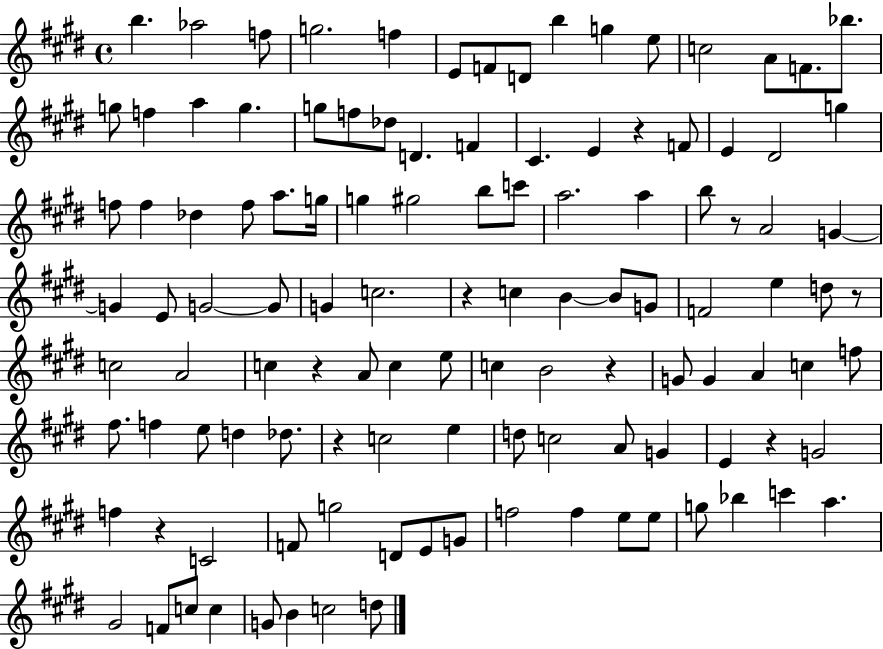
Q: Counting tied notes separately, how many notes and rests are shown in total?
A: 116